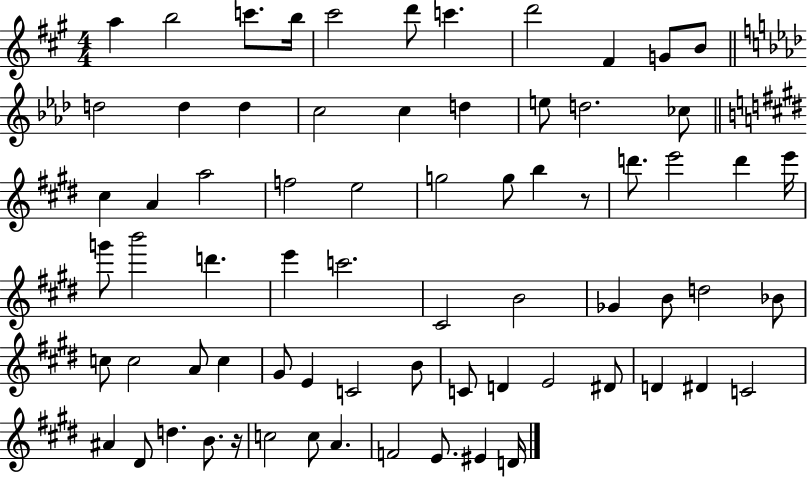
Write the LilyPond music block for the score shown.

{
  \clef treble
  \numericTimeSignature
  \time 4/4
  \key a \major
  a''4 b''2 c'''8. b''16 | cis'''2 d'''8 c'''4. | d'''2 fis'4 g'8 b'8 | \bar "||" \break \key aes \major d''2 d''4 d''4 | c''2 c''4 d''4 | e''8 d''2. ces''8 | \bar "||" \break \key e \major cis''4 a'4 a''2 | f''2 e''2 | g''2 g''8 b''4 r8 | d'''8. e'''2 d'''4 e'''16 | \break g'''8 b'''2 d'''4. | e'''4 c'''2. | cis'2 b'2 | ges'4 b'8 d''2 bes'8 | \break c''8 c''2 a'8 c''4 | gis'8 e'4 c'2 b'8 | c'8 d'4 e'2 dis'8 | d'4 dis'4 c'2 | \break ais'4 dis'8 d''4. b'8. r16 | c''2 c''8 a'4. | f'2 e'8. eis'4 d'16 | \bar "|."
}